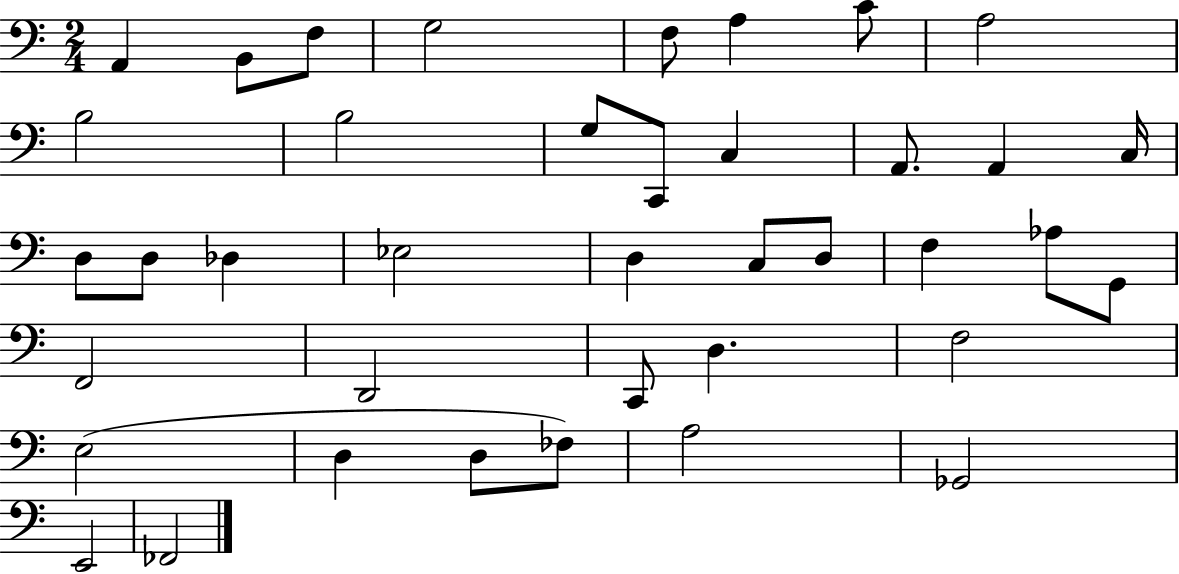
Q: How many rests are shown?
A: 0